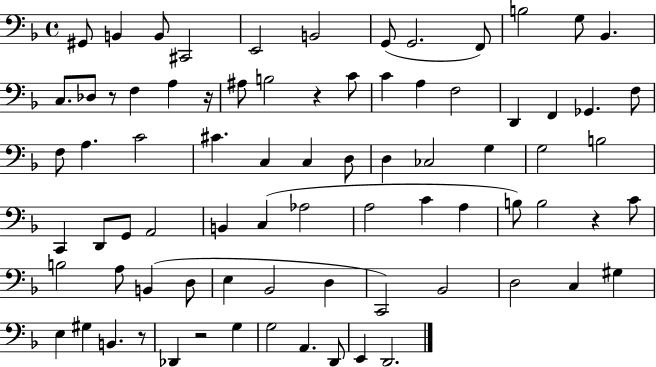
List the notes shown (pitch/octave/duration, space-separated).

G#2/e B2/q B2/e C#2/h E2/h B2/h G2/e G2/h. F2/e B3/h G3/e Bb2/q. C3/e. Db3/e R/e F3/q A3/q R/s A#3/e B3/h R/q C4/e C4/q A3/q F3/h D2/q F2/q Gb2/q. F3/e F3/e A3/q. C4/h C#4/q. C3/q C3/q D3/e D3/q Cb3/h G3/q G3/h B3/h C2/q D2/e G2/e A2/h B2/q C3/q Ab3/h A3/h C4/q A3/q B3/e B3/h R/q C4/e B3/h A3/e B2/q D3/e E3/q Bb2/h D3/q C2/h Bb2/h D3/h C3/q G#3/q E3/q G#3/q B2/q. R/e Db2/q R/h G3/q G3/h A2/q. D2/e E2/q D2/h.